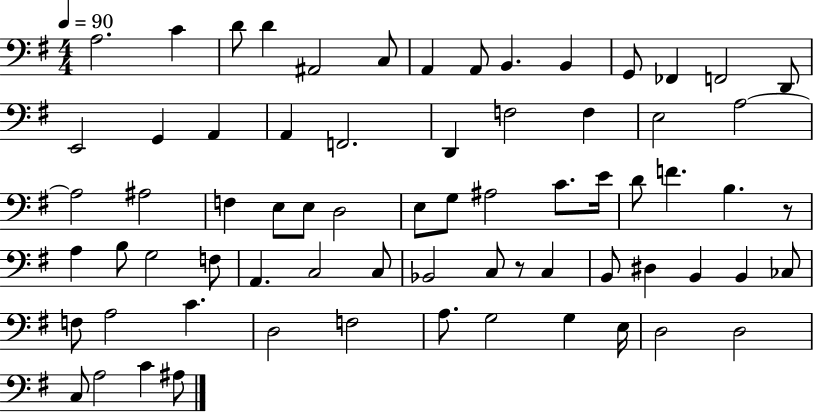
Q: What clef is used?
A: bass